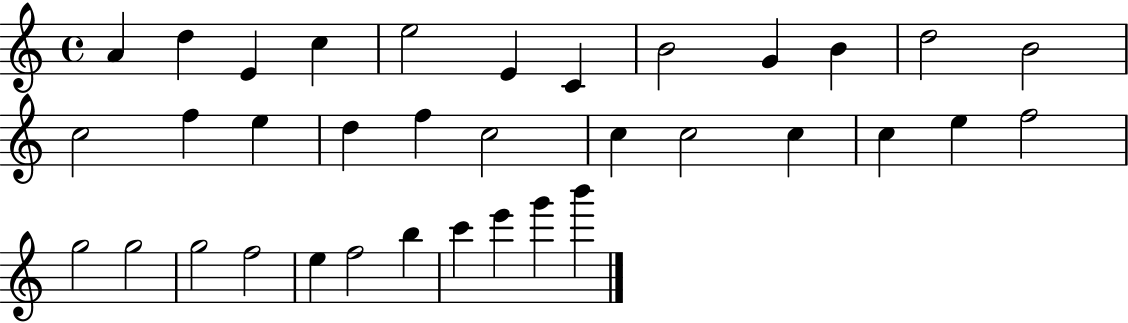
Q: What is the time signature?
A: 4/4